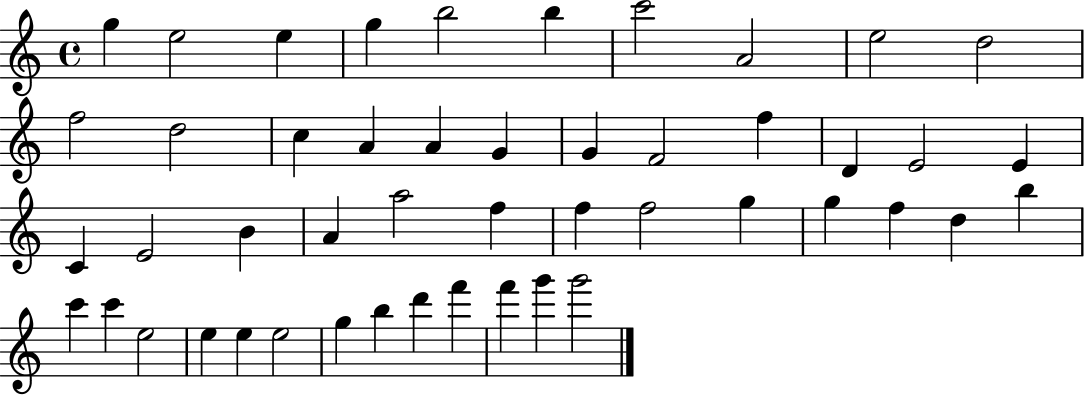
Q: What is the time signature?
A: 4/4